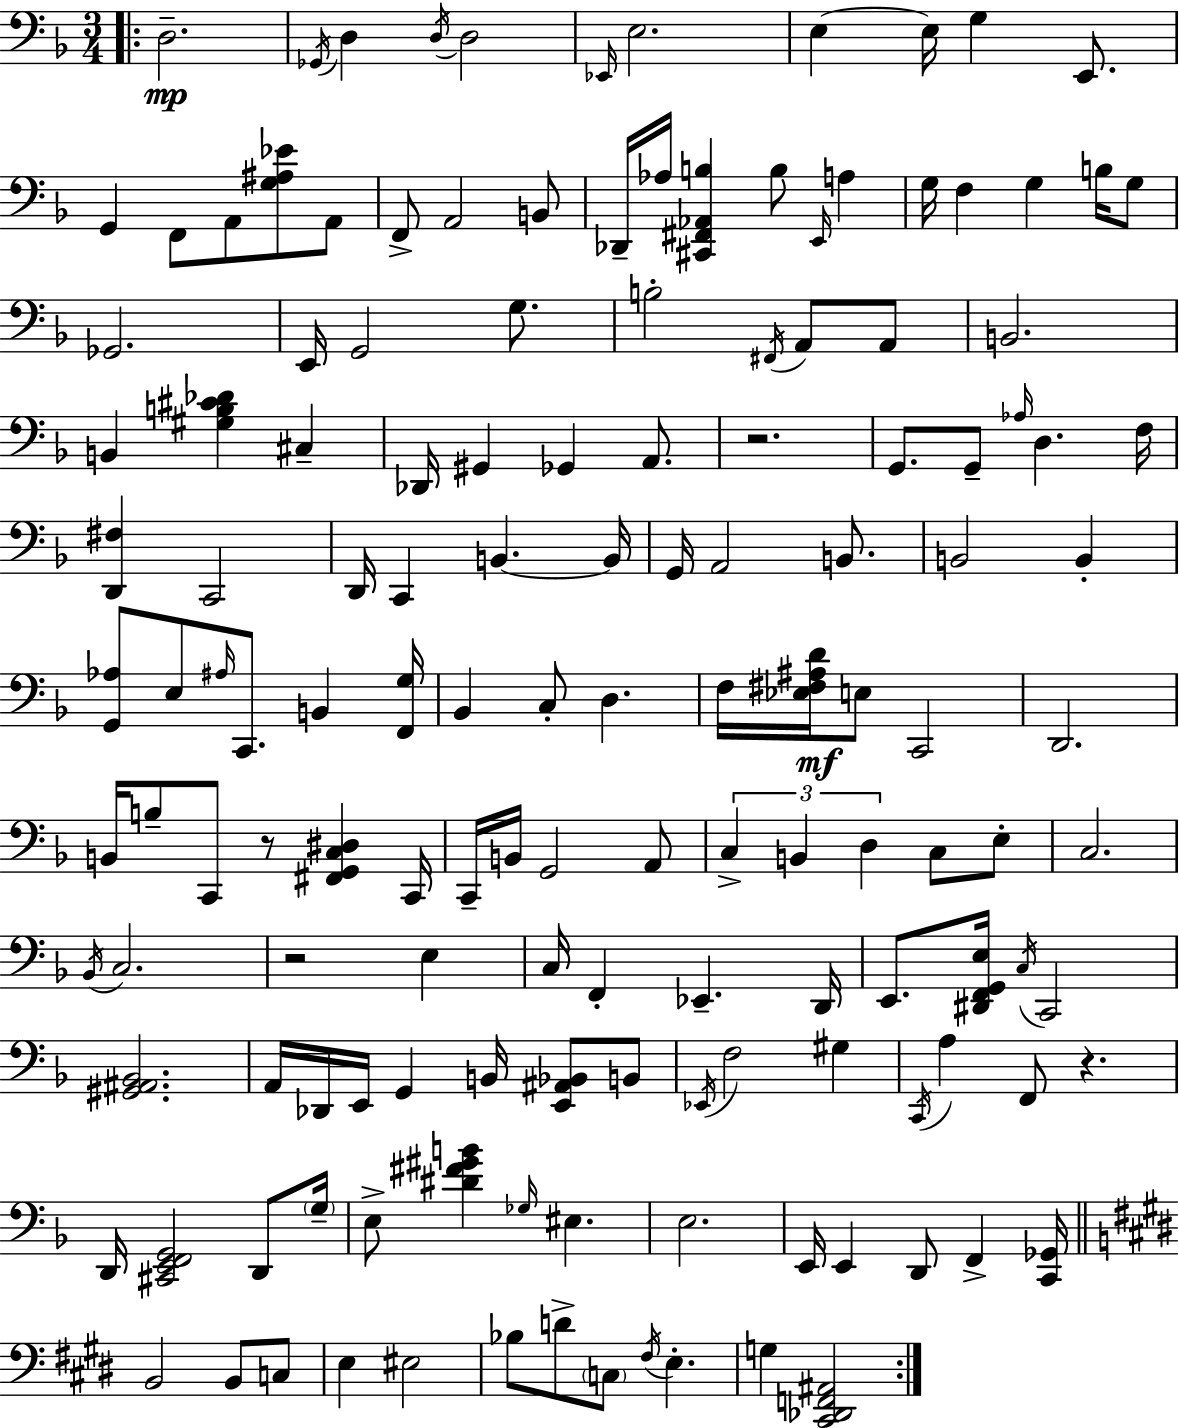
X:1
T:
M:3/4
L:1/8
K:Dm clef=bass
|: !mp!!tenuto!D,6 | {/_G,,/2} D,2 {/D,/2} D,4 | {_E,,/2} =E,6 | E,2- E,/2 G,2 E,,3/2 |
G,,2 F,, A,, [G,^A,_E] =A,, | !accent!F,, A,,4 =B,, | !tenuto!_D,,/2 _A,/2 [^C,,^F,,_A,,=B,]2 =B, {E,,/2} =A,2 | G,/2 F,2 G,2 =B,/2 G, |
_G,,6 | E,,/2 G,,4 G,3/2 | .=B,4 {/^F,,/2} A,, A,, | =B,,6 |
=B,,2 [^G,=B,^C_D]2 !tenuto!^C,2 | _D,,/2 ^G,,2 _G,,2 A,,3/2 | z6 | G,,3/2 !tenuto!G,, {_A,/2} D,3 F,/2 |
[D,,^F,]2 C,,4 | D,,/2 C,,2 =B,,3- =B,,/2 | G,,/2 A,,4 =B,,3/2 | =B,,4 .=B,,2 |
[G,,_A,] E, {^A,/2} C,,3/2 =B,,2 [F,,G,]/2 | B,,2 .C, D,3 | F,/2 !mf![_E,^F,^A,D]/2 =E, C,,4 | D,,6 |
=B,,/2 !tenuto!=B, C,, z [^F,,G,,C,^D,]2 C,,/2 | !tenuto!C,,/2 =B,,/2 G,,4 A,, | (3!accent!C,2 =B,,2 D,2 C, .E, | C,6 |
{/B,,/2} C,6 | z4 E,2 | C,/2 .F,,2 !tenuto!_E,,3 D,,/2 | E,,3/2 [^D,,F,,G,,E,]/2 {/C,/2} C,,4 |
[^G,,^A,,B,,]6 | A,,/2 _D,,/2 E,,/2 G,,2 =B,,/2 [E,,^A,,_B,,] =B,, | {/_E,,/2} F,4 ^G,2 | {/C,,/2} A,2 F,, z3 |
D,,/2 [^C,,E,,F,,G,,]4 D,, !tenuto!G,/2 | !accent!E, [^D^F^G=B]2 {_G,/2} ^E,3 | E,6 | E,,/2 E,,2 D,, !accent!F,,2 [C,,_G,,]/2 ||
K:E clef=bass
B,,4 B,, =C, | E,2 ^E,4 | _B, !accent!=D =C, {/F,/2} .E,3 | =G,2 [C,,_D,,=F,,^A,,]4 :|